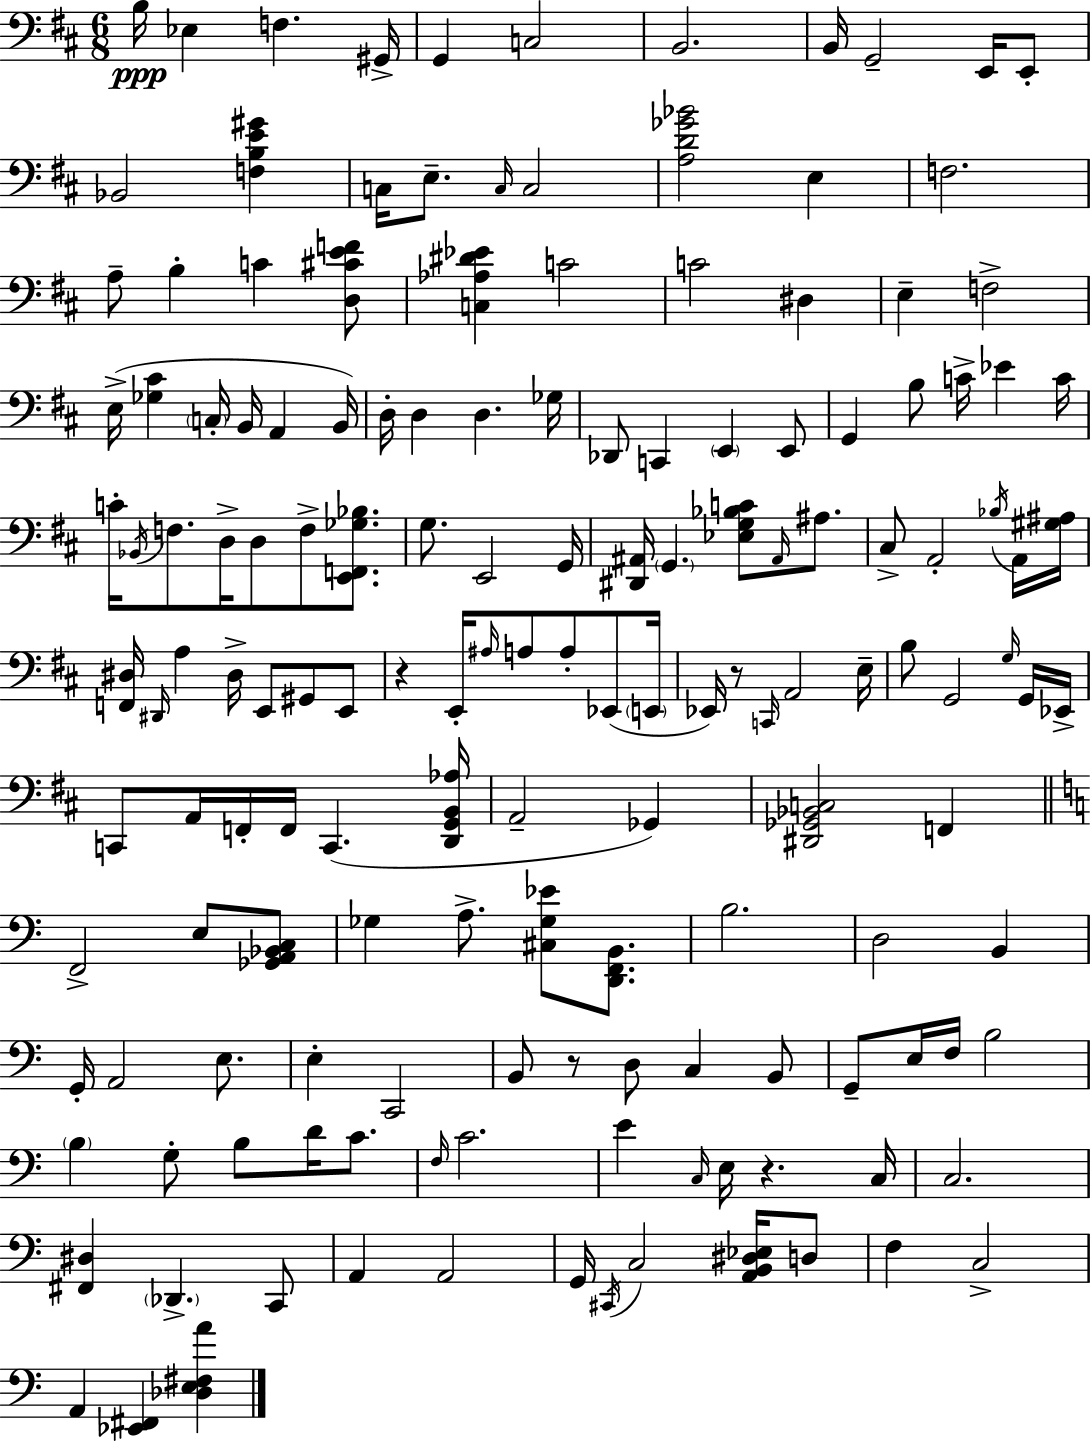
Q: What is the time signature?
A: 6/8